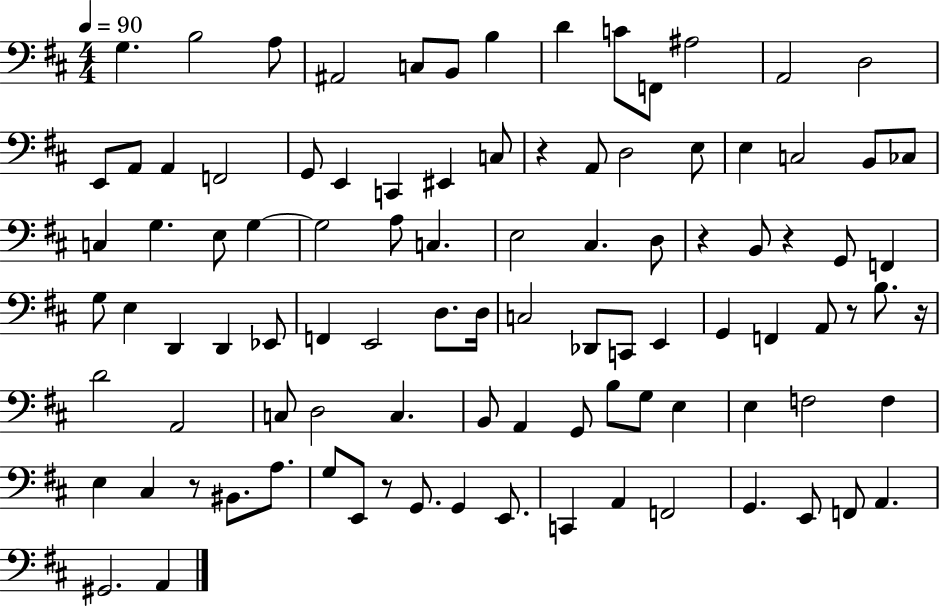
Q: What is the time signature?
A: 4/4